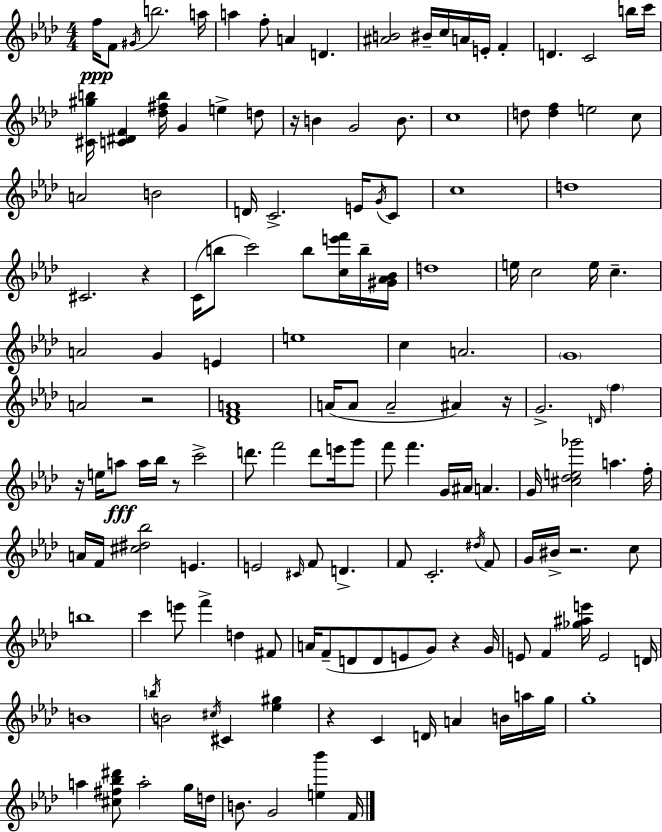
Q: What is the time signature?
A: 4/4